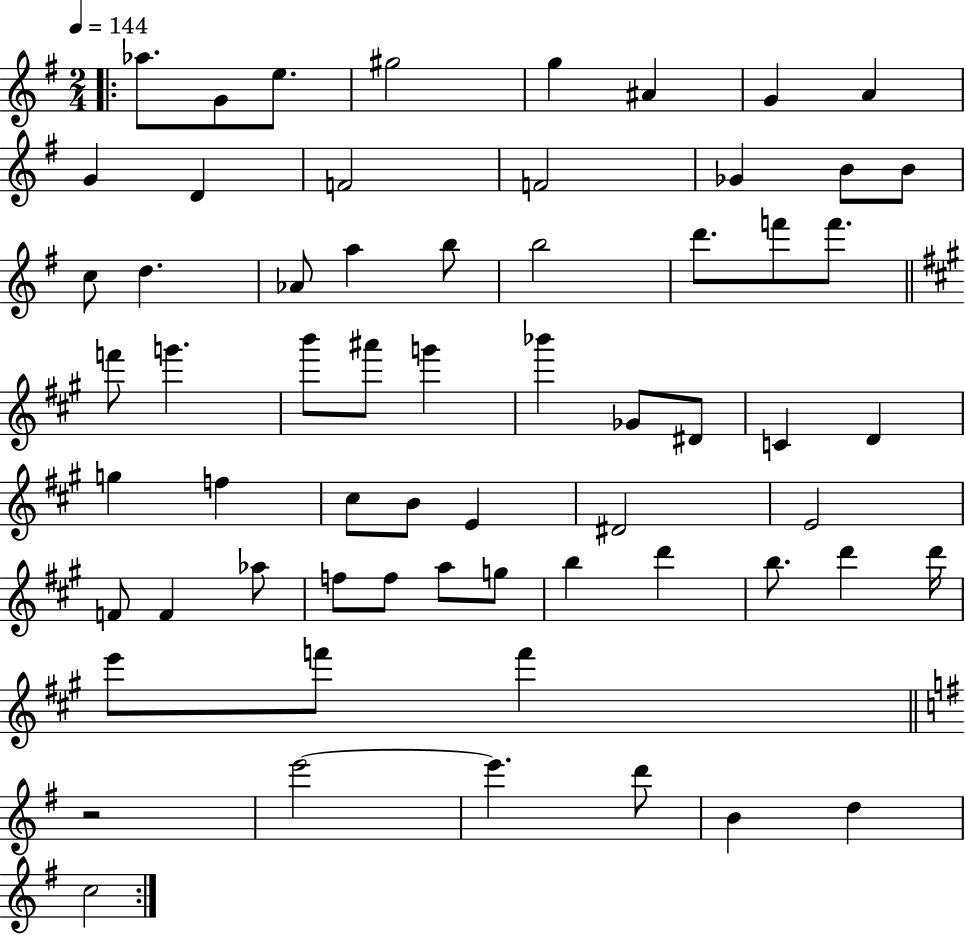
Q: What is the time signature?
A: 2/4